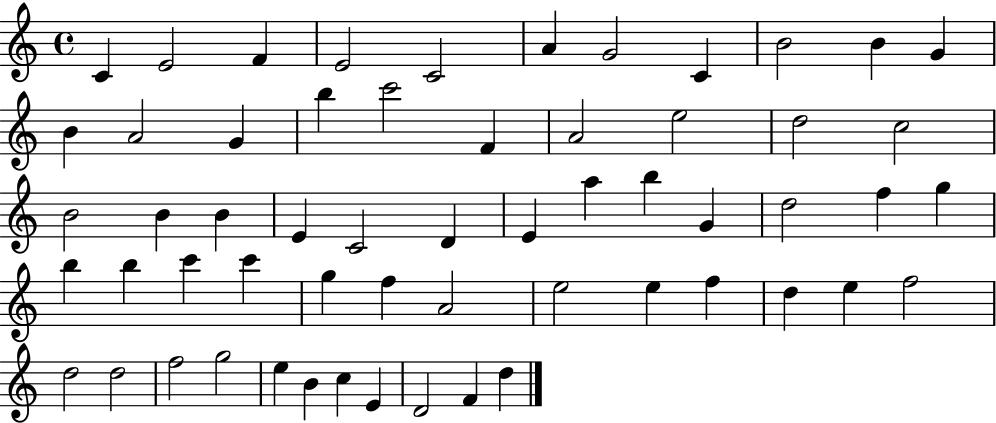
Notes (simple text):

C4/q E4/h F4/q E4/h C4/h A4/q G4/h C4/q B4/h B4/q G4/q B4/q A4/h G4/q B5/q C6/h F4/q A4/h E5/h D5/h C5/h B4/h B4/q B4/q E4/q C4/h D4/q E4/q A5/q B5/q G4/q D5/h F5/q G5/q B5/q B5/q C6/q C6/q G5/q F5/q A4/h E5/h E5/q F5/q D5/q E5/q F5/h D5/h D5/h F5/h G5/h E5/q B4/q C5/q E4/q D4/h F4/q D5/q